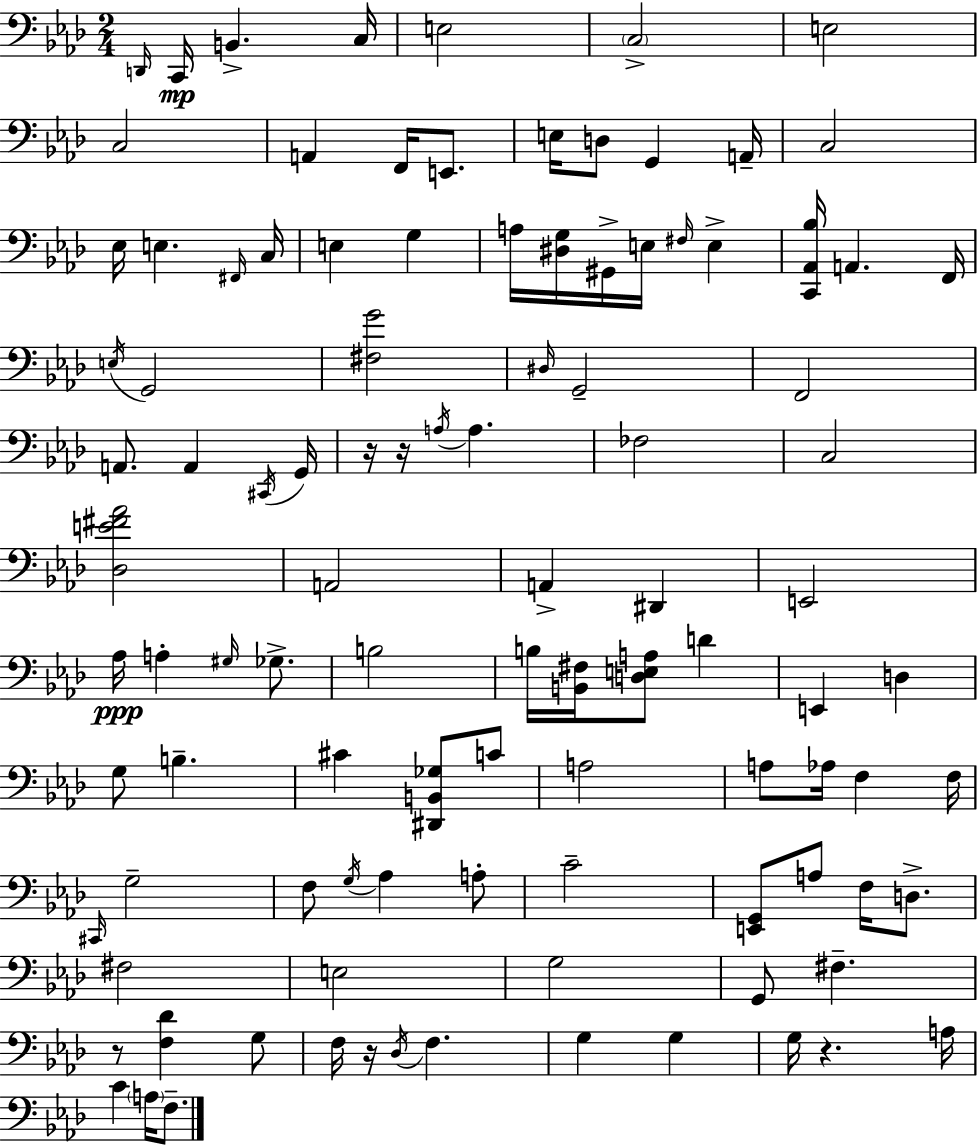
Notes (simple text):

{D2/s} C2/s B2/q. C3/s E3/h C3/h E3/h C3/h A2/q F2/s E2/e. E3/s D3/e G2/q A2/s C3/h Eb3/s E3/q. {F#2/s} C3/s E3/q G3/q A3/s [D#3,G3]/s G#2/s E3/s {F#3/s} E3/q [C2,Ab2,Bb3]/s A2/q. F2/s {E3/s} G2/h [F#3,G4]/h {D#3/s} G2/h F2/h A2/e. A2/q {C#2/s} G2/s R/s R/s {A3/s} A3/q. Fb3/h C3/h [Db3,E4,F#4,Ab4]/h A2/h A2/q D#2/q E2/h Ab3/s A3/q {G#3/s} Gb3/e. B3/h B3/s [B2,F#3]/s [D3,E3,A3]/e D4/q E2/q D3/q G3/e B3/q. C#4/q [D#2,B2,Gb3]/e C4/e A3/h A3/e Ab3/s F3/q F3/s {C#2/s} G3/h F3/e {G3/s} Ab3/q A3/e C4/h [E2,G2]/e A3/e F3/s D3/e. F#3/h E3/h G3/h G2/e F#3/q. R/e [F3,Db4]/q G3/e F3/s R/s {Db3/s} F3/q. G3/q G3/q G3/s R/q. A3/s C4/q A3/s F3/e.